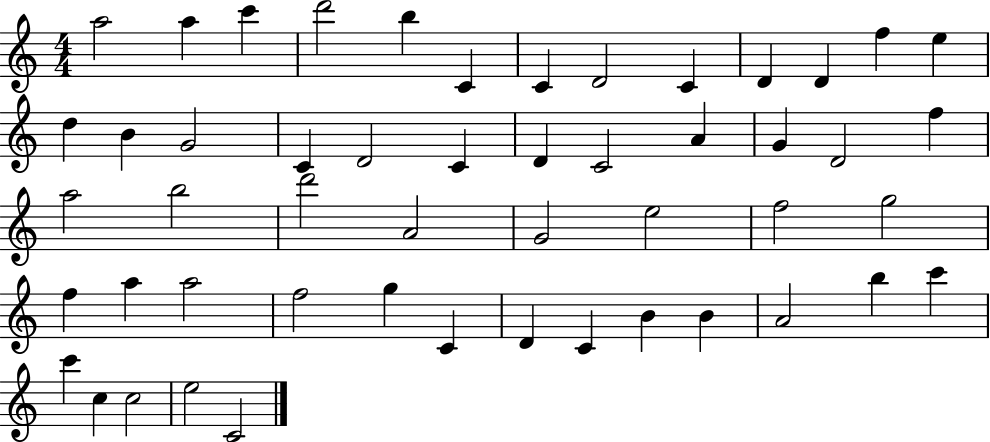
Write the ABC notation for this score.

X:1
T:
M:4/4
L:1/8
K:C
a4 a2 c'2 | d'4 b2 C2 | C2 D4 C2 | D2 D2 f2 e2 |
d2 B2 G4 | C2 D4 C2 | D2 C4 A2 | G2 D4 f2 |
a4 b4 | d'4 A4 | G4 e4 | f4 g4 |
f2 a2 a4 | f4 g2 C2 | D2 C2 B2 B2 | A4 b2 c'2 |
c'2 c2 c4 | e4 C4 |]